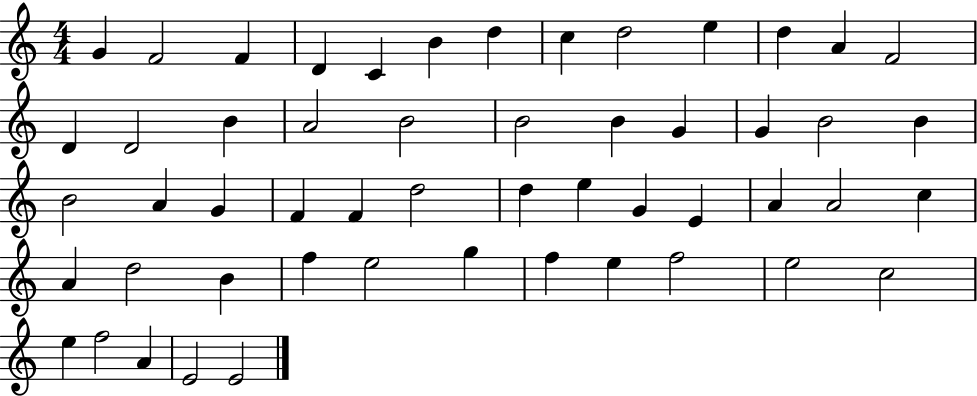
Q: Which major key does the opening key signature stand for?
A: C major